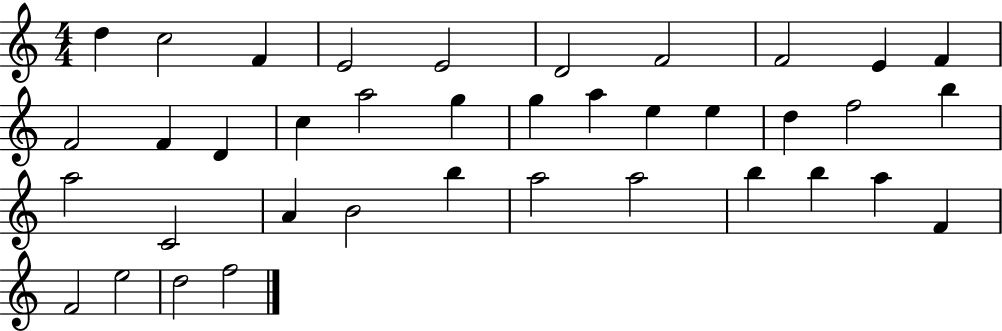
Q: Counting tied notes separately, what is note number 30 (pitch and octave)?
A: A5